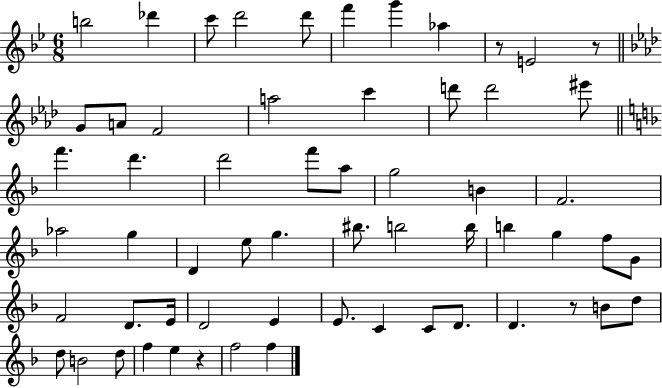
B5/h Db6/q C6/e D6/h D6/e F6/q G6/q Ab5/q R/e E4/h R/e G4/e A4/e F4/h A5/h C6/q D6/e D6/h E#6/e F6/q. D6/q. D6/h F6/e A5/e G5/h B4/q F4/h. Ab5/h G5/q D4/q E5/e G5/q. B#5/e. B5/h B5/s B5/q G5/q F5/e G4/e F4/h D4/e. E4/s D4/h E4/q E4/e. C4/q C4/e D4/e. D4/q. R/e B4/e D5/e D5/e B4/h D5/e F5/q E5/q R/q F5/h F5/q